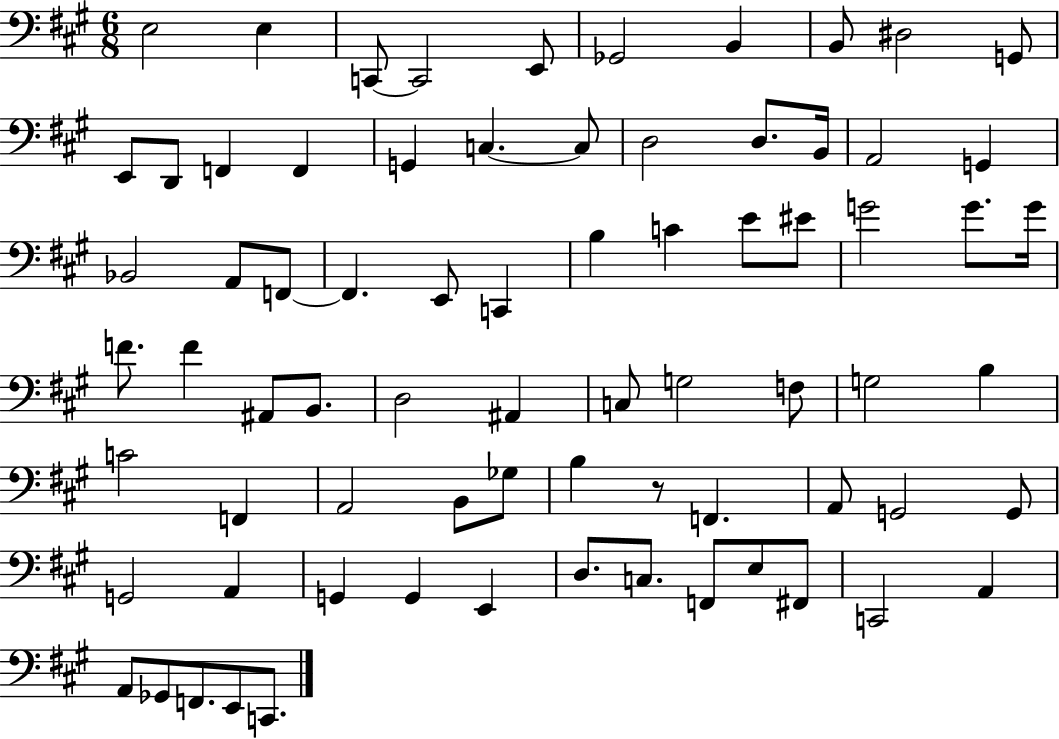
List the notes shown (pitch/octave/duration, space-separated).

E3/h E3/q C2/e C2/h E2/e Gb2/h B2/q B2/e D#3/h G2/e E2/e D2/e F2/q F2/q G2/q C3/q. C3/e D3/h D3/e. B2/s A2/h G2/q Bb2/h A2/e F2/e F2/q. E2/e C2/q B3/q C4/q E4/e E#4/e G4/h G4/e. G4/s F4/e. F4/q A#2/e B2/e. D3/h A#2/q C3/e G3/h F3/e G3/h B3/q C4/h F2/q A2/h B2/e Gb3/e B3/q R/e F2/q. A2/e G2/h G2/e G2/h A2/q G2/q G2/q E2/q D3/e. C3/e. F2/e E3/e F#2/e C2/h A2/q A2/e Gb2/e F2/e. E2/e C2/e.